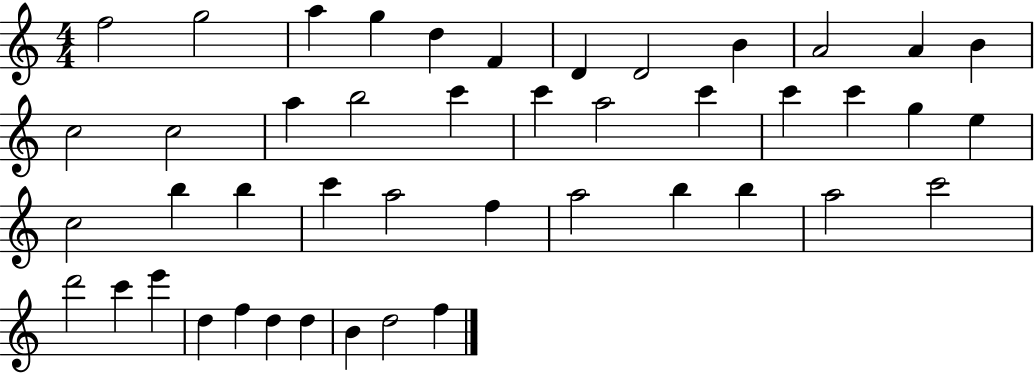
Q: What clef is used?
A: treble